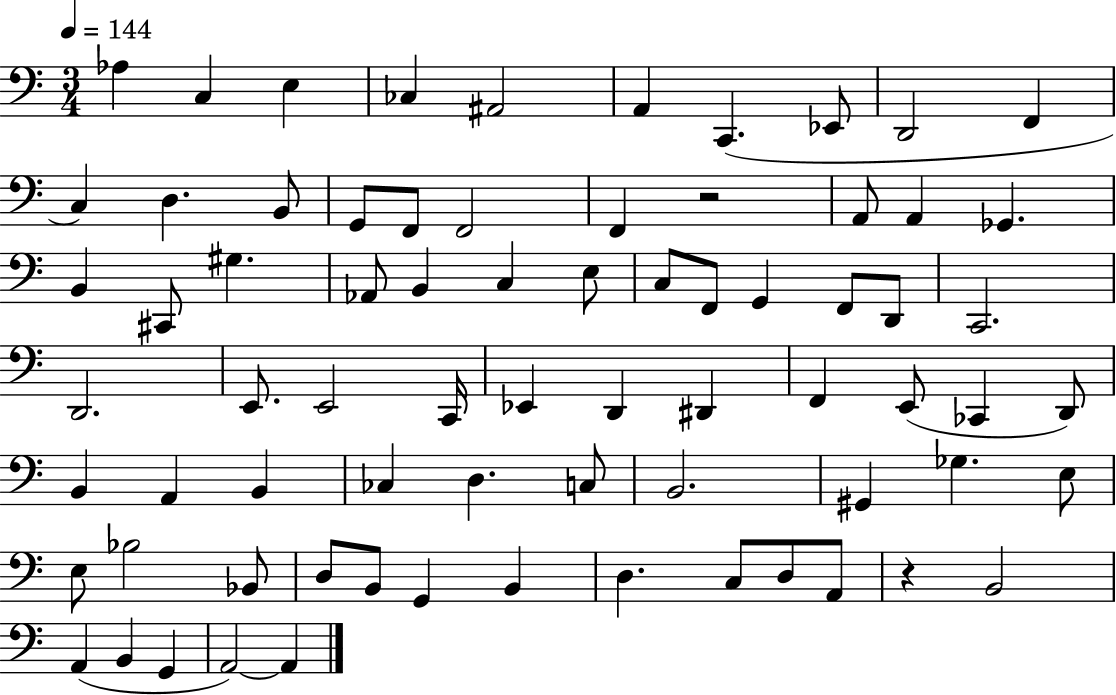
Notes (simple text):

Ab3/q C3/q E3/q Cb3/q A#2/h A2/q C2/q. Eb2/e D2/h F2/q C3/q D3/q. B2/e G2/e F2/e F2/h F2/q R/h A2/e A2/q Gb2/q. B2/q C#2/e G#3/q. Ab2/e B2/q C3/q E3/e C3/e F2/e G2/q F2/e D2/e C2/h. D2/h. E2/e. E2/h C2/s Eb2/q D2/q D#2/q F2/q E2/e Cb2/q D2/e B2/q A2/q B2/q Cb3/q D3/q. C3/e B2/h. G#2/q Gb3/q. E3/e E3/e Bb3/h Bb2/e D3/e B2/e G2/q B2/q D3/q. C3/e D3/e A2/e R/q B2/h A2/q B2/q G2/q A2/h A2/q